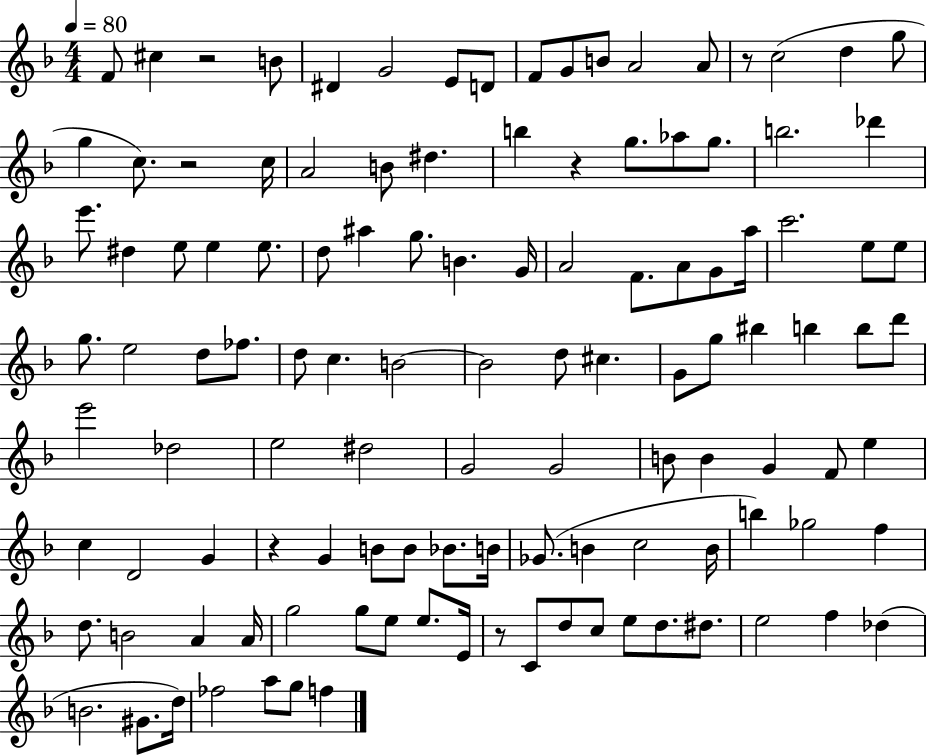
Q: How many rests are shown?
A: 6